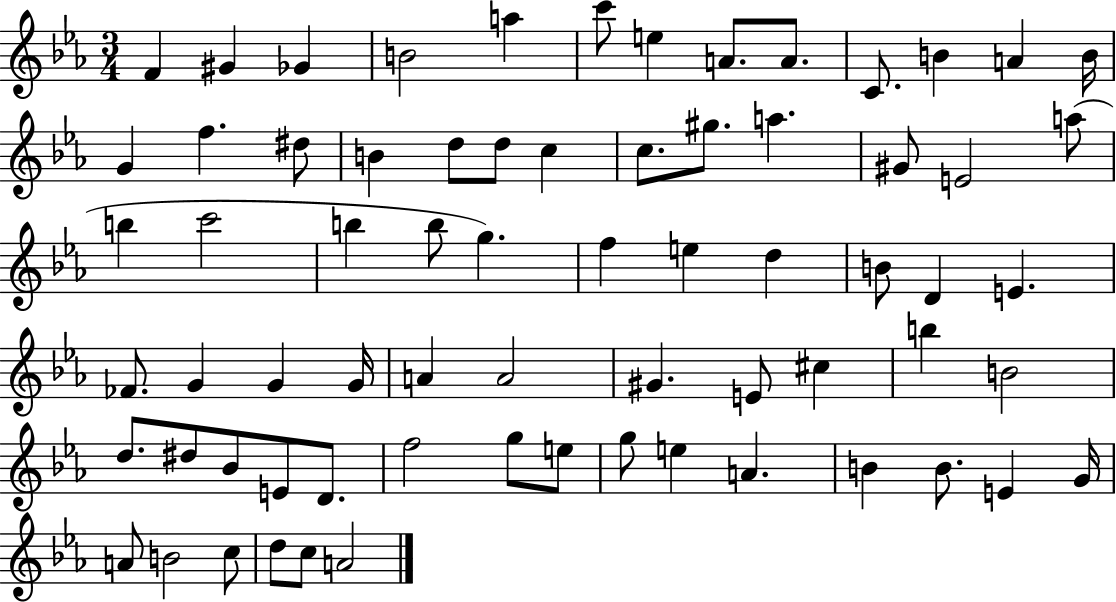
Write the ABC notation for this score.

X:1
T:
M:3/4
L:1/8
K:Eb
F2 ^G2 _G2 | =B4 =a2 | c' =e2 =A3/2 =A3/2 | C3/2 =B2 =A2 =B/2 |
G2 f3 ^d | =B2 d d c2 | c3/2 ^g3/2 =a3 | ^G =E4 (=a |
=b2 c'4 | =b2 =b g3) | f2 =e2 d2 | =B D2 =E3 |
_F3/2 G2 G2 G/2 | =A2 =A4 | ^G3 =E ^c2 | =b2 =B4 |
d3/2 ^d B =E =D3/2 | f4 g =e | g =e2 =A3 | =B2 =B3/2 =E2 G/2 |
=A =B4 c | d c =A4 |]